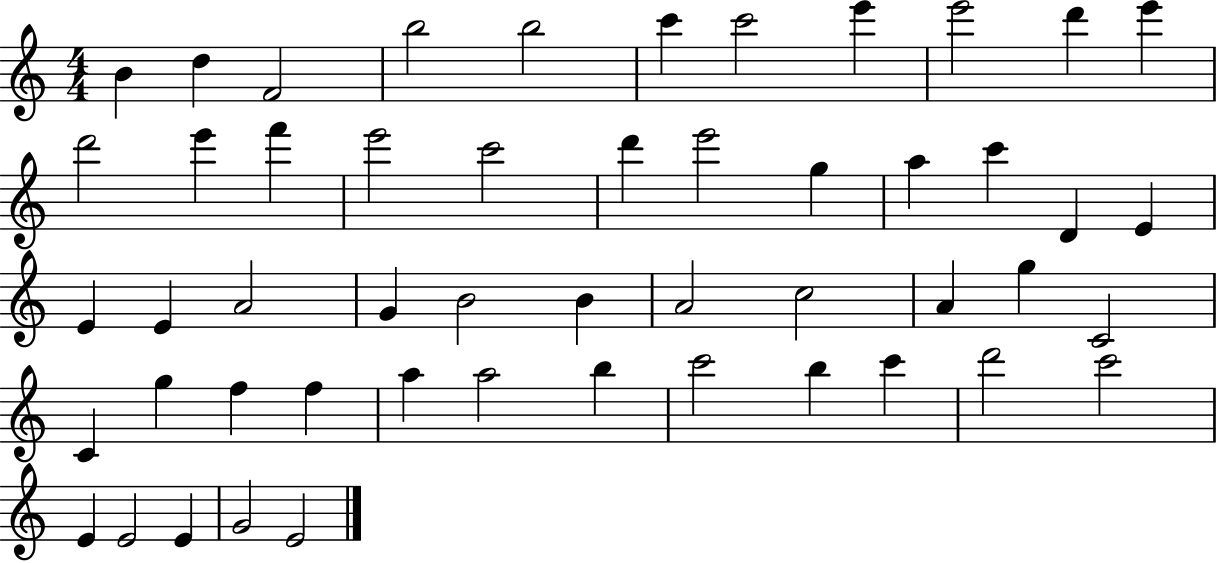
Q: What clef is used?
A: treble